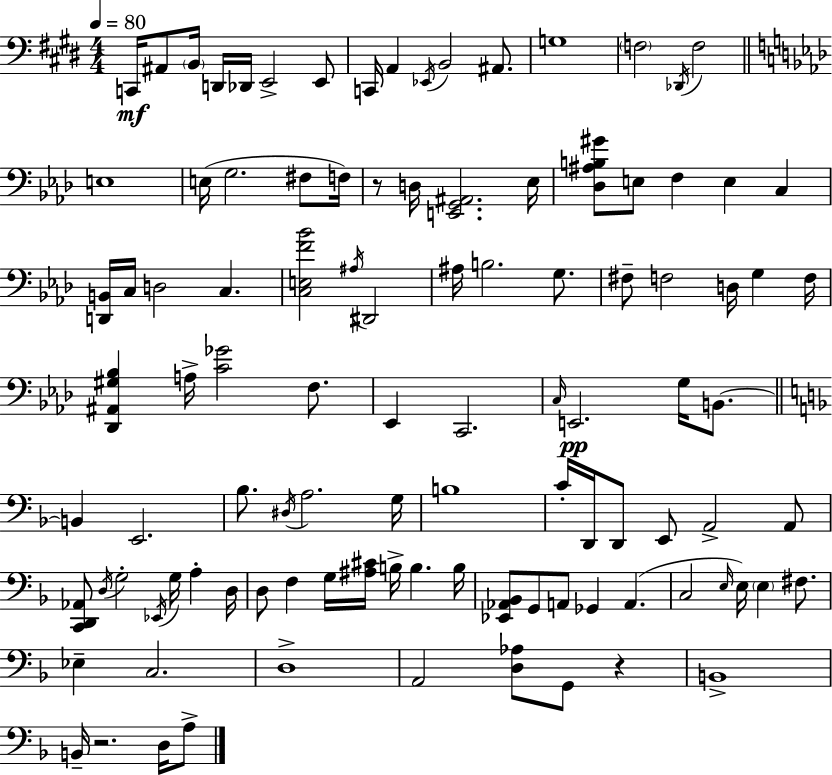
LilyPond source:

{
  \clef bass
  \numericTimeSignature
  \time 4/4
  \key e \major
  \tempo 4 = 80
  c,16\mf ais,8 \parenthesize b,16 d,16 des,16 e,2-> e,8 | c,16 a,4 \acciaccatura { ees,16 } b,2 ais,8. | g1 | \parenthesize f2 \acciaccatura { des,16 } f2 | \break \bar "||" \break \key aes \major e1 | e16( g2. fis8 f16) | r8 d16 <e, g, ais,>2. ees16 | <des ais b gis'>8 e8 f4 e4 c4 | \break <d, b,>16 c16 d2 c4. | <c e f' bes'>2 \acciaccatura { ais16 } dis,2 | ais16 b2. g8. | fis8-- f2 d16 g4 f16 | \break <des, ais, gis bes>4 a16-> <c' ges'>2 f8. | ees,4 c,2. | \grace { c16 } e,2.\pp g16 b,8.~ | \bar "||" \break \key f \major b,4 e,2. | bes8. \acciaccatura { dis16 } a2. g16 | b1 | c'16-. d,16 d,8 e,8 a,2-> a,8 | \break <c, d, aes,>8 \acciaccatura { d16 } g2-. \acciaccatura { ees,16 } g16 a4-. d16 | d8 f4 g16 <ais cis'>16 b16-> b4. b16 | <ees, aes, bes,>8 g,8 a,8 ges,4 a,4.( | c2 \grace { e16 } e16) \parenthesize e4 fis8. | \break ees4-- c2. | d1-> | a,2 <d aes>8 g,8 r4 | b,1-> | \break b,16-- r2. d16 a8-> | \bar "|."
}